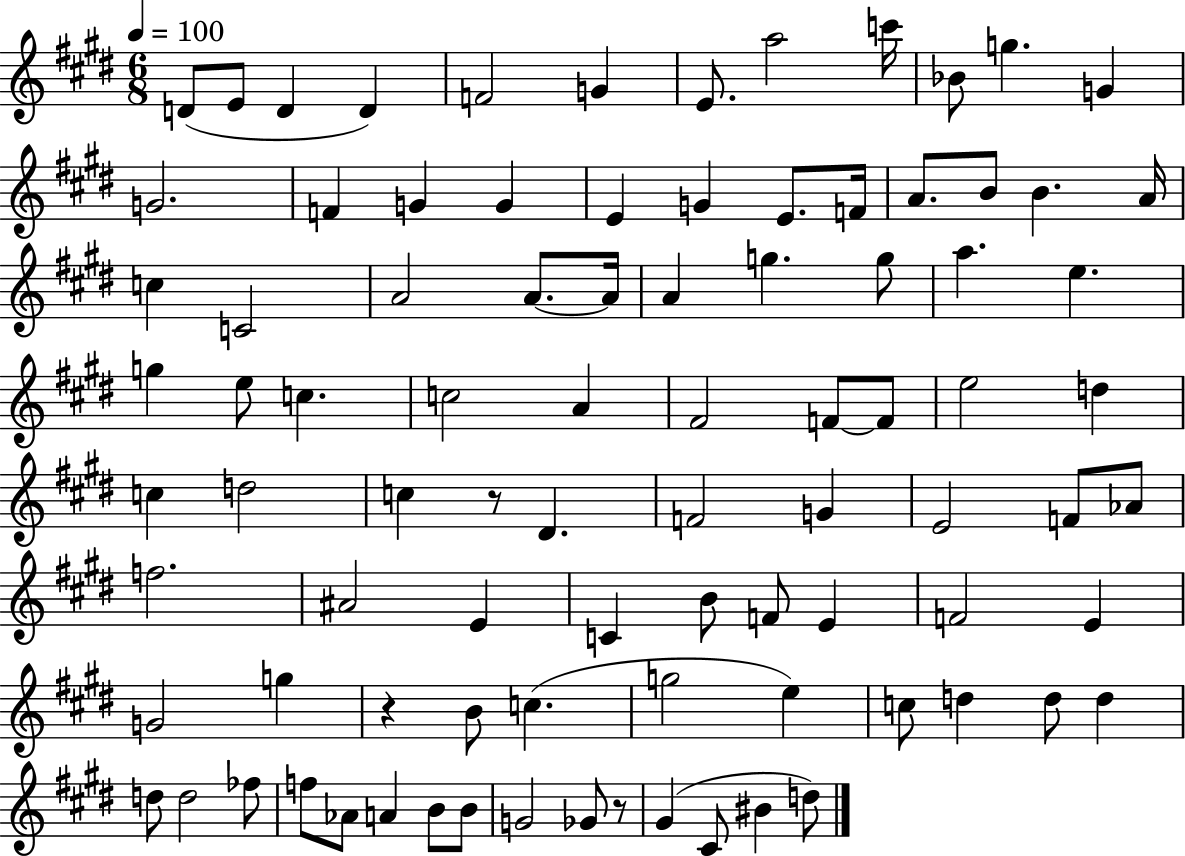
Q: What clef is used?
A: treble